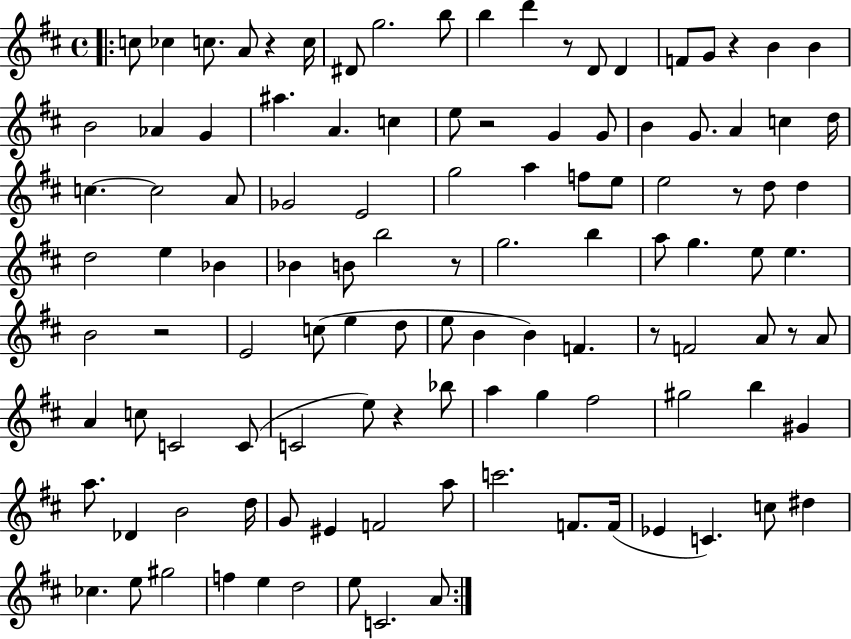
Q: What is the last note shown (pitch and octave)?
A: A4